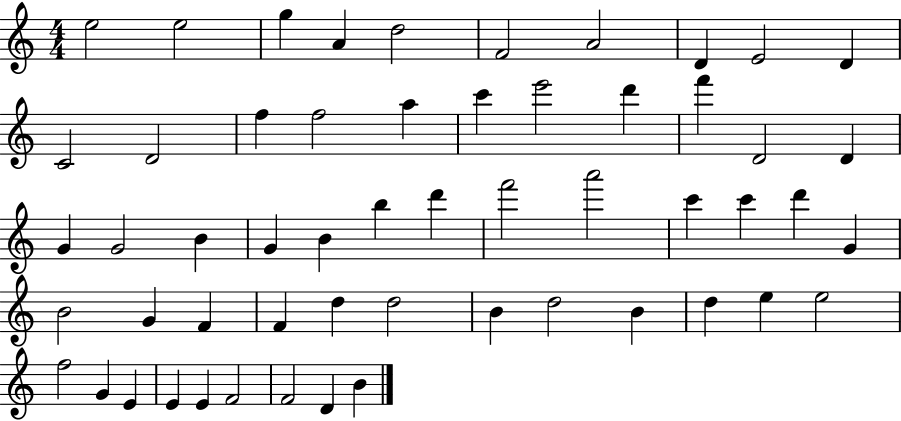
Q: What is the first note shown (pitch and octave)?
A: E5